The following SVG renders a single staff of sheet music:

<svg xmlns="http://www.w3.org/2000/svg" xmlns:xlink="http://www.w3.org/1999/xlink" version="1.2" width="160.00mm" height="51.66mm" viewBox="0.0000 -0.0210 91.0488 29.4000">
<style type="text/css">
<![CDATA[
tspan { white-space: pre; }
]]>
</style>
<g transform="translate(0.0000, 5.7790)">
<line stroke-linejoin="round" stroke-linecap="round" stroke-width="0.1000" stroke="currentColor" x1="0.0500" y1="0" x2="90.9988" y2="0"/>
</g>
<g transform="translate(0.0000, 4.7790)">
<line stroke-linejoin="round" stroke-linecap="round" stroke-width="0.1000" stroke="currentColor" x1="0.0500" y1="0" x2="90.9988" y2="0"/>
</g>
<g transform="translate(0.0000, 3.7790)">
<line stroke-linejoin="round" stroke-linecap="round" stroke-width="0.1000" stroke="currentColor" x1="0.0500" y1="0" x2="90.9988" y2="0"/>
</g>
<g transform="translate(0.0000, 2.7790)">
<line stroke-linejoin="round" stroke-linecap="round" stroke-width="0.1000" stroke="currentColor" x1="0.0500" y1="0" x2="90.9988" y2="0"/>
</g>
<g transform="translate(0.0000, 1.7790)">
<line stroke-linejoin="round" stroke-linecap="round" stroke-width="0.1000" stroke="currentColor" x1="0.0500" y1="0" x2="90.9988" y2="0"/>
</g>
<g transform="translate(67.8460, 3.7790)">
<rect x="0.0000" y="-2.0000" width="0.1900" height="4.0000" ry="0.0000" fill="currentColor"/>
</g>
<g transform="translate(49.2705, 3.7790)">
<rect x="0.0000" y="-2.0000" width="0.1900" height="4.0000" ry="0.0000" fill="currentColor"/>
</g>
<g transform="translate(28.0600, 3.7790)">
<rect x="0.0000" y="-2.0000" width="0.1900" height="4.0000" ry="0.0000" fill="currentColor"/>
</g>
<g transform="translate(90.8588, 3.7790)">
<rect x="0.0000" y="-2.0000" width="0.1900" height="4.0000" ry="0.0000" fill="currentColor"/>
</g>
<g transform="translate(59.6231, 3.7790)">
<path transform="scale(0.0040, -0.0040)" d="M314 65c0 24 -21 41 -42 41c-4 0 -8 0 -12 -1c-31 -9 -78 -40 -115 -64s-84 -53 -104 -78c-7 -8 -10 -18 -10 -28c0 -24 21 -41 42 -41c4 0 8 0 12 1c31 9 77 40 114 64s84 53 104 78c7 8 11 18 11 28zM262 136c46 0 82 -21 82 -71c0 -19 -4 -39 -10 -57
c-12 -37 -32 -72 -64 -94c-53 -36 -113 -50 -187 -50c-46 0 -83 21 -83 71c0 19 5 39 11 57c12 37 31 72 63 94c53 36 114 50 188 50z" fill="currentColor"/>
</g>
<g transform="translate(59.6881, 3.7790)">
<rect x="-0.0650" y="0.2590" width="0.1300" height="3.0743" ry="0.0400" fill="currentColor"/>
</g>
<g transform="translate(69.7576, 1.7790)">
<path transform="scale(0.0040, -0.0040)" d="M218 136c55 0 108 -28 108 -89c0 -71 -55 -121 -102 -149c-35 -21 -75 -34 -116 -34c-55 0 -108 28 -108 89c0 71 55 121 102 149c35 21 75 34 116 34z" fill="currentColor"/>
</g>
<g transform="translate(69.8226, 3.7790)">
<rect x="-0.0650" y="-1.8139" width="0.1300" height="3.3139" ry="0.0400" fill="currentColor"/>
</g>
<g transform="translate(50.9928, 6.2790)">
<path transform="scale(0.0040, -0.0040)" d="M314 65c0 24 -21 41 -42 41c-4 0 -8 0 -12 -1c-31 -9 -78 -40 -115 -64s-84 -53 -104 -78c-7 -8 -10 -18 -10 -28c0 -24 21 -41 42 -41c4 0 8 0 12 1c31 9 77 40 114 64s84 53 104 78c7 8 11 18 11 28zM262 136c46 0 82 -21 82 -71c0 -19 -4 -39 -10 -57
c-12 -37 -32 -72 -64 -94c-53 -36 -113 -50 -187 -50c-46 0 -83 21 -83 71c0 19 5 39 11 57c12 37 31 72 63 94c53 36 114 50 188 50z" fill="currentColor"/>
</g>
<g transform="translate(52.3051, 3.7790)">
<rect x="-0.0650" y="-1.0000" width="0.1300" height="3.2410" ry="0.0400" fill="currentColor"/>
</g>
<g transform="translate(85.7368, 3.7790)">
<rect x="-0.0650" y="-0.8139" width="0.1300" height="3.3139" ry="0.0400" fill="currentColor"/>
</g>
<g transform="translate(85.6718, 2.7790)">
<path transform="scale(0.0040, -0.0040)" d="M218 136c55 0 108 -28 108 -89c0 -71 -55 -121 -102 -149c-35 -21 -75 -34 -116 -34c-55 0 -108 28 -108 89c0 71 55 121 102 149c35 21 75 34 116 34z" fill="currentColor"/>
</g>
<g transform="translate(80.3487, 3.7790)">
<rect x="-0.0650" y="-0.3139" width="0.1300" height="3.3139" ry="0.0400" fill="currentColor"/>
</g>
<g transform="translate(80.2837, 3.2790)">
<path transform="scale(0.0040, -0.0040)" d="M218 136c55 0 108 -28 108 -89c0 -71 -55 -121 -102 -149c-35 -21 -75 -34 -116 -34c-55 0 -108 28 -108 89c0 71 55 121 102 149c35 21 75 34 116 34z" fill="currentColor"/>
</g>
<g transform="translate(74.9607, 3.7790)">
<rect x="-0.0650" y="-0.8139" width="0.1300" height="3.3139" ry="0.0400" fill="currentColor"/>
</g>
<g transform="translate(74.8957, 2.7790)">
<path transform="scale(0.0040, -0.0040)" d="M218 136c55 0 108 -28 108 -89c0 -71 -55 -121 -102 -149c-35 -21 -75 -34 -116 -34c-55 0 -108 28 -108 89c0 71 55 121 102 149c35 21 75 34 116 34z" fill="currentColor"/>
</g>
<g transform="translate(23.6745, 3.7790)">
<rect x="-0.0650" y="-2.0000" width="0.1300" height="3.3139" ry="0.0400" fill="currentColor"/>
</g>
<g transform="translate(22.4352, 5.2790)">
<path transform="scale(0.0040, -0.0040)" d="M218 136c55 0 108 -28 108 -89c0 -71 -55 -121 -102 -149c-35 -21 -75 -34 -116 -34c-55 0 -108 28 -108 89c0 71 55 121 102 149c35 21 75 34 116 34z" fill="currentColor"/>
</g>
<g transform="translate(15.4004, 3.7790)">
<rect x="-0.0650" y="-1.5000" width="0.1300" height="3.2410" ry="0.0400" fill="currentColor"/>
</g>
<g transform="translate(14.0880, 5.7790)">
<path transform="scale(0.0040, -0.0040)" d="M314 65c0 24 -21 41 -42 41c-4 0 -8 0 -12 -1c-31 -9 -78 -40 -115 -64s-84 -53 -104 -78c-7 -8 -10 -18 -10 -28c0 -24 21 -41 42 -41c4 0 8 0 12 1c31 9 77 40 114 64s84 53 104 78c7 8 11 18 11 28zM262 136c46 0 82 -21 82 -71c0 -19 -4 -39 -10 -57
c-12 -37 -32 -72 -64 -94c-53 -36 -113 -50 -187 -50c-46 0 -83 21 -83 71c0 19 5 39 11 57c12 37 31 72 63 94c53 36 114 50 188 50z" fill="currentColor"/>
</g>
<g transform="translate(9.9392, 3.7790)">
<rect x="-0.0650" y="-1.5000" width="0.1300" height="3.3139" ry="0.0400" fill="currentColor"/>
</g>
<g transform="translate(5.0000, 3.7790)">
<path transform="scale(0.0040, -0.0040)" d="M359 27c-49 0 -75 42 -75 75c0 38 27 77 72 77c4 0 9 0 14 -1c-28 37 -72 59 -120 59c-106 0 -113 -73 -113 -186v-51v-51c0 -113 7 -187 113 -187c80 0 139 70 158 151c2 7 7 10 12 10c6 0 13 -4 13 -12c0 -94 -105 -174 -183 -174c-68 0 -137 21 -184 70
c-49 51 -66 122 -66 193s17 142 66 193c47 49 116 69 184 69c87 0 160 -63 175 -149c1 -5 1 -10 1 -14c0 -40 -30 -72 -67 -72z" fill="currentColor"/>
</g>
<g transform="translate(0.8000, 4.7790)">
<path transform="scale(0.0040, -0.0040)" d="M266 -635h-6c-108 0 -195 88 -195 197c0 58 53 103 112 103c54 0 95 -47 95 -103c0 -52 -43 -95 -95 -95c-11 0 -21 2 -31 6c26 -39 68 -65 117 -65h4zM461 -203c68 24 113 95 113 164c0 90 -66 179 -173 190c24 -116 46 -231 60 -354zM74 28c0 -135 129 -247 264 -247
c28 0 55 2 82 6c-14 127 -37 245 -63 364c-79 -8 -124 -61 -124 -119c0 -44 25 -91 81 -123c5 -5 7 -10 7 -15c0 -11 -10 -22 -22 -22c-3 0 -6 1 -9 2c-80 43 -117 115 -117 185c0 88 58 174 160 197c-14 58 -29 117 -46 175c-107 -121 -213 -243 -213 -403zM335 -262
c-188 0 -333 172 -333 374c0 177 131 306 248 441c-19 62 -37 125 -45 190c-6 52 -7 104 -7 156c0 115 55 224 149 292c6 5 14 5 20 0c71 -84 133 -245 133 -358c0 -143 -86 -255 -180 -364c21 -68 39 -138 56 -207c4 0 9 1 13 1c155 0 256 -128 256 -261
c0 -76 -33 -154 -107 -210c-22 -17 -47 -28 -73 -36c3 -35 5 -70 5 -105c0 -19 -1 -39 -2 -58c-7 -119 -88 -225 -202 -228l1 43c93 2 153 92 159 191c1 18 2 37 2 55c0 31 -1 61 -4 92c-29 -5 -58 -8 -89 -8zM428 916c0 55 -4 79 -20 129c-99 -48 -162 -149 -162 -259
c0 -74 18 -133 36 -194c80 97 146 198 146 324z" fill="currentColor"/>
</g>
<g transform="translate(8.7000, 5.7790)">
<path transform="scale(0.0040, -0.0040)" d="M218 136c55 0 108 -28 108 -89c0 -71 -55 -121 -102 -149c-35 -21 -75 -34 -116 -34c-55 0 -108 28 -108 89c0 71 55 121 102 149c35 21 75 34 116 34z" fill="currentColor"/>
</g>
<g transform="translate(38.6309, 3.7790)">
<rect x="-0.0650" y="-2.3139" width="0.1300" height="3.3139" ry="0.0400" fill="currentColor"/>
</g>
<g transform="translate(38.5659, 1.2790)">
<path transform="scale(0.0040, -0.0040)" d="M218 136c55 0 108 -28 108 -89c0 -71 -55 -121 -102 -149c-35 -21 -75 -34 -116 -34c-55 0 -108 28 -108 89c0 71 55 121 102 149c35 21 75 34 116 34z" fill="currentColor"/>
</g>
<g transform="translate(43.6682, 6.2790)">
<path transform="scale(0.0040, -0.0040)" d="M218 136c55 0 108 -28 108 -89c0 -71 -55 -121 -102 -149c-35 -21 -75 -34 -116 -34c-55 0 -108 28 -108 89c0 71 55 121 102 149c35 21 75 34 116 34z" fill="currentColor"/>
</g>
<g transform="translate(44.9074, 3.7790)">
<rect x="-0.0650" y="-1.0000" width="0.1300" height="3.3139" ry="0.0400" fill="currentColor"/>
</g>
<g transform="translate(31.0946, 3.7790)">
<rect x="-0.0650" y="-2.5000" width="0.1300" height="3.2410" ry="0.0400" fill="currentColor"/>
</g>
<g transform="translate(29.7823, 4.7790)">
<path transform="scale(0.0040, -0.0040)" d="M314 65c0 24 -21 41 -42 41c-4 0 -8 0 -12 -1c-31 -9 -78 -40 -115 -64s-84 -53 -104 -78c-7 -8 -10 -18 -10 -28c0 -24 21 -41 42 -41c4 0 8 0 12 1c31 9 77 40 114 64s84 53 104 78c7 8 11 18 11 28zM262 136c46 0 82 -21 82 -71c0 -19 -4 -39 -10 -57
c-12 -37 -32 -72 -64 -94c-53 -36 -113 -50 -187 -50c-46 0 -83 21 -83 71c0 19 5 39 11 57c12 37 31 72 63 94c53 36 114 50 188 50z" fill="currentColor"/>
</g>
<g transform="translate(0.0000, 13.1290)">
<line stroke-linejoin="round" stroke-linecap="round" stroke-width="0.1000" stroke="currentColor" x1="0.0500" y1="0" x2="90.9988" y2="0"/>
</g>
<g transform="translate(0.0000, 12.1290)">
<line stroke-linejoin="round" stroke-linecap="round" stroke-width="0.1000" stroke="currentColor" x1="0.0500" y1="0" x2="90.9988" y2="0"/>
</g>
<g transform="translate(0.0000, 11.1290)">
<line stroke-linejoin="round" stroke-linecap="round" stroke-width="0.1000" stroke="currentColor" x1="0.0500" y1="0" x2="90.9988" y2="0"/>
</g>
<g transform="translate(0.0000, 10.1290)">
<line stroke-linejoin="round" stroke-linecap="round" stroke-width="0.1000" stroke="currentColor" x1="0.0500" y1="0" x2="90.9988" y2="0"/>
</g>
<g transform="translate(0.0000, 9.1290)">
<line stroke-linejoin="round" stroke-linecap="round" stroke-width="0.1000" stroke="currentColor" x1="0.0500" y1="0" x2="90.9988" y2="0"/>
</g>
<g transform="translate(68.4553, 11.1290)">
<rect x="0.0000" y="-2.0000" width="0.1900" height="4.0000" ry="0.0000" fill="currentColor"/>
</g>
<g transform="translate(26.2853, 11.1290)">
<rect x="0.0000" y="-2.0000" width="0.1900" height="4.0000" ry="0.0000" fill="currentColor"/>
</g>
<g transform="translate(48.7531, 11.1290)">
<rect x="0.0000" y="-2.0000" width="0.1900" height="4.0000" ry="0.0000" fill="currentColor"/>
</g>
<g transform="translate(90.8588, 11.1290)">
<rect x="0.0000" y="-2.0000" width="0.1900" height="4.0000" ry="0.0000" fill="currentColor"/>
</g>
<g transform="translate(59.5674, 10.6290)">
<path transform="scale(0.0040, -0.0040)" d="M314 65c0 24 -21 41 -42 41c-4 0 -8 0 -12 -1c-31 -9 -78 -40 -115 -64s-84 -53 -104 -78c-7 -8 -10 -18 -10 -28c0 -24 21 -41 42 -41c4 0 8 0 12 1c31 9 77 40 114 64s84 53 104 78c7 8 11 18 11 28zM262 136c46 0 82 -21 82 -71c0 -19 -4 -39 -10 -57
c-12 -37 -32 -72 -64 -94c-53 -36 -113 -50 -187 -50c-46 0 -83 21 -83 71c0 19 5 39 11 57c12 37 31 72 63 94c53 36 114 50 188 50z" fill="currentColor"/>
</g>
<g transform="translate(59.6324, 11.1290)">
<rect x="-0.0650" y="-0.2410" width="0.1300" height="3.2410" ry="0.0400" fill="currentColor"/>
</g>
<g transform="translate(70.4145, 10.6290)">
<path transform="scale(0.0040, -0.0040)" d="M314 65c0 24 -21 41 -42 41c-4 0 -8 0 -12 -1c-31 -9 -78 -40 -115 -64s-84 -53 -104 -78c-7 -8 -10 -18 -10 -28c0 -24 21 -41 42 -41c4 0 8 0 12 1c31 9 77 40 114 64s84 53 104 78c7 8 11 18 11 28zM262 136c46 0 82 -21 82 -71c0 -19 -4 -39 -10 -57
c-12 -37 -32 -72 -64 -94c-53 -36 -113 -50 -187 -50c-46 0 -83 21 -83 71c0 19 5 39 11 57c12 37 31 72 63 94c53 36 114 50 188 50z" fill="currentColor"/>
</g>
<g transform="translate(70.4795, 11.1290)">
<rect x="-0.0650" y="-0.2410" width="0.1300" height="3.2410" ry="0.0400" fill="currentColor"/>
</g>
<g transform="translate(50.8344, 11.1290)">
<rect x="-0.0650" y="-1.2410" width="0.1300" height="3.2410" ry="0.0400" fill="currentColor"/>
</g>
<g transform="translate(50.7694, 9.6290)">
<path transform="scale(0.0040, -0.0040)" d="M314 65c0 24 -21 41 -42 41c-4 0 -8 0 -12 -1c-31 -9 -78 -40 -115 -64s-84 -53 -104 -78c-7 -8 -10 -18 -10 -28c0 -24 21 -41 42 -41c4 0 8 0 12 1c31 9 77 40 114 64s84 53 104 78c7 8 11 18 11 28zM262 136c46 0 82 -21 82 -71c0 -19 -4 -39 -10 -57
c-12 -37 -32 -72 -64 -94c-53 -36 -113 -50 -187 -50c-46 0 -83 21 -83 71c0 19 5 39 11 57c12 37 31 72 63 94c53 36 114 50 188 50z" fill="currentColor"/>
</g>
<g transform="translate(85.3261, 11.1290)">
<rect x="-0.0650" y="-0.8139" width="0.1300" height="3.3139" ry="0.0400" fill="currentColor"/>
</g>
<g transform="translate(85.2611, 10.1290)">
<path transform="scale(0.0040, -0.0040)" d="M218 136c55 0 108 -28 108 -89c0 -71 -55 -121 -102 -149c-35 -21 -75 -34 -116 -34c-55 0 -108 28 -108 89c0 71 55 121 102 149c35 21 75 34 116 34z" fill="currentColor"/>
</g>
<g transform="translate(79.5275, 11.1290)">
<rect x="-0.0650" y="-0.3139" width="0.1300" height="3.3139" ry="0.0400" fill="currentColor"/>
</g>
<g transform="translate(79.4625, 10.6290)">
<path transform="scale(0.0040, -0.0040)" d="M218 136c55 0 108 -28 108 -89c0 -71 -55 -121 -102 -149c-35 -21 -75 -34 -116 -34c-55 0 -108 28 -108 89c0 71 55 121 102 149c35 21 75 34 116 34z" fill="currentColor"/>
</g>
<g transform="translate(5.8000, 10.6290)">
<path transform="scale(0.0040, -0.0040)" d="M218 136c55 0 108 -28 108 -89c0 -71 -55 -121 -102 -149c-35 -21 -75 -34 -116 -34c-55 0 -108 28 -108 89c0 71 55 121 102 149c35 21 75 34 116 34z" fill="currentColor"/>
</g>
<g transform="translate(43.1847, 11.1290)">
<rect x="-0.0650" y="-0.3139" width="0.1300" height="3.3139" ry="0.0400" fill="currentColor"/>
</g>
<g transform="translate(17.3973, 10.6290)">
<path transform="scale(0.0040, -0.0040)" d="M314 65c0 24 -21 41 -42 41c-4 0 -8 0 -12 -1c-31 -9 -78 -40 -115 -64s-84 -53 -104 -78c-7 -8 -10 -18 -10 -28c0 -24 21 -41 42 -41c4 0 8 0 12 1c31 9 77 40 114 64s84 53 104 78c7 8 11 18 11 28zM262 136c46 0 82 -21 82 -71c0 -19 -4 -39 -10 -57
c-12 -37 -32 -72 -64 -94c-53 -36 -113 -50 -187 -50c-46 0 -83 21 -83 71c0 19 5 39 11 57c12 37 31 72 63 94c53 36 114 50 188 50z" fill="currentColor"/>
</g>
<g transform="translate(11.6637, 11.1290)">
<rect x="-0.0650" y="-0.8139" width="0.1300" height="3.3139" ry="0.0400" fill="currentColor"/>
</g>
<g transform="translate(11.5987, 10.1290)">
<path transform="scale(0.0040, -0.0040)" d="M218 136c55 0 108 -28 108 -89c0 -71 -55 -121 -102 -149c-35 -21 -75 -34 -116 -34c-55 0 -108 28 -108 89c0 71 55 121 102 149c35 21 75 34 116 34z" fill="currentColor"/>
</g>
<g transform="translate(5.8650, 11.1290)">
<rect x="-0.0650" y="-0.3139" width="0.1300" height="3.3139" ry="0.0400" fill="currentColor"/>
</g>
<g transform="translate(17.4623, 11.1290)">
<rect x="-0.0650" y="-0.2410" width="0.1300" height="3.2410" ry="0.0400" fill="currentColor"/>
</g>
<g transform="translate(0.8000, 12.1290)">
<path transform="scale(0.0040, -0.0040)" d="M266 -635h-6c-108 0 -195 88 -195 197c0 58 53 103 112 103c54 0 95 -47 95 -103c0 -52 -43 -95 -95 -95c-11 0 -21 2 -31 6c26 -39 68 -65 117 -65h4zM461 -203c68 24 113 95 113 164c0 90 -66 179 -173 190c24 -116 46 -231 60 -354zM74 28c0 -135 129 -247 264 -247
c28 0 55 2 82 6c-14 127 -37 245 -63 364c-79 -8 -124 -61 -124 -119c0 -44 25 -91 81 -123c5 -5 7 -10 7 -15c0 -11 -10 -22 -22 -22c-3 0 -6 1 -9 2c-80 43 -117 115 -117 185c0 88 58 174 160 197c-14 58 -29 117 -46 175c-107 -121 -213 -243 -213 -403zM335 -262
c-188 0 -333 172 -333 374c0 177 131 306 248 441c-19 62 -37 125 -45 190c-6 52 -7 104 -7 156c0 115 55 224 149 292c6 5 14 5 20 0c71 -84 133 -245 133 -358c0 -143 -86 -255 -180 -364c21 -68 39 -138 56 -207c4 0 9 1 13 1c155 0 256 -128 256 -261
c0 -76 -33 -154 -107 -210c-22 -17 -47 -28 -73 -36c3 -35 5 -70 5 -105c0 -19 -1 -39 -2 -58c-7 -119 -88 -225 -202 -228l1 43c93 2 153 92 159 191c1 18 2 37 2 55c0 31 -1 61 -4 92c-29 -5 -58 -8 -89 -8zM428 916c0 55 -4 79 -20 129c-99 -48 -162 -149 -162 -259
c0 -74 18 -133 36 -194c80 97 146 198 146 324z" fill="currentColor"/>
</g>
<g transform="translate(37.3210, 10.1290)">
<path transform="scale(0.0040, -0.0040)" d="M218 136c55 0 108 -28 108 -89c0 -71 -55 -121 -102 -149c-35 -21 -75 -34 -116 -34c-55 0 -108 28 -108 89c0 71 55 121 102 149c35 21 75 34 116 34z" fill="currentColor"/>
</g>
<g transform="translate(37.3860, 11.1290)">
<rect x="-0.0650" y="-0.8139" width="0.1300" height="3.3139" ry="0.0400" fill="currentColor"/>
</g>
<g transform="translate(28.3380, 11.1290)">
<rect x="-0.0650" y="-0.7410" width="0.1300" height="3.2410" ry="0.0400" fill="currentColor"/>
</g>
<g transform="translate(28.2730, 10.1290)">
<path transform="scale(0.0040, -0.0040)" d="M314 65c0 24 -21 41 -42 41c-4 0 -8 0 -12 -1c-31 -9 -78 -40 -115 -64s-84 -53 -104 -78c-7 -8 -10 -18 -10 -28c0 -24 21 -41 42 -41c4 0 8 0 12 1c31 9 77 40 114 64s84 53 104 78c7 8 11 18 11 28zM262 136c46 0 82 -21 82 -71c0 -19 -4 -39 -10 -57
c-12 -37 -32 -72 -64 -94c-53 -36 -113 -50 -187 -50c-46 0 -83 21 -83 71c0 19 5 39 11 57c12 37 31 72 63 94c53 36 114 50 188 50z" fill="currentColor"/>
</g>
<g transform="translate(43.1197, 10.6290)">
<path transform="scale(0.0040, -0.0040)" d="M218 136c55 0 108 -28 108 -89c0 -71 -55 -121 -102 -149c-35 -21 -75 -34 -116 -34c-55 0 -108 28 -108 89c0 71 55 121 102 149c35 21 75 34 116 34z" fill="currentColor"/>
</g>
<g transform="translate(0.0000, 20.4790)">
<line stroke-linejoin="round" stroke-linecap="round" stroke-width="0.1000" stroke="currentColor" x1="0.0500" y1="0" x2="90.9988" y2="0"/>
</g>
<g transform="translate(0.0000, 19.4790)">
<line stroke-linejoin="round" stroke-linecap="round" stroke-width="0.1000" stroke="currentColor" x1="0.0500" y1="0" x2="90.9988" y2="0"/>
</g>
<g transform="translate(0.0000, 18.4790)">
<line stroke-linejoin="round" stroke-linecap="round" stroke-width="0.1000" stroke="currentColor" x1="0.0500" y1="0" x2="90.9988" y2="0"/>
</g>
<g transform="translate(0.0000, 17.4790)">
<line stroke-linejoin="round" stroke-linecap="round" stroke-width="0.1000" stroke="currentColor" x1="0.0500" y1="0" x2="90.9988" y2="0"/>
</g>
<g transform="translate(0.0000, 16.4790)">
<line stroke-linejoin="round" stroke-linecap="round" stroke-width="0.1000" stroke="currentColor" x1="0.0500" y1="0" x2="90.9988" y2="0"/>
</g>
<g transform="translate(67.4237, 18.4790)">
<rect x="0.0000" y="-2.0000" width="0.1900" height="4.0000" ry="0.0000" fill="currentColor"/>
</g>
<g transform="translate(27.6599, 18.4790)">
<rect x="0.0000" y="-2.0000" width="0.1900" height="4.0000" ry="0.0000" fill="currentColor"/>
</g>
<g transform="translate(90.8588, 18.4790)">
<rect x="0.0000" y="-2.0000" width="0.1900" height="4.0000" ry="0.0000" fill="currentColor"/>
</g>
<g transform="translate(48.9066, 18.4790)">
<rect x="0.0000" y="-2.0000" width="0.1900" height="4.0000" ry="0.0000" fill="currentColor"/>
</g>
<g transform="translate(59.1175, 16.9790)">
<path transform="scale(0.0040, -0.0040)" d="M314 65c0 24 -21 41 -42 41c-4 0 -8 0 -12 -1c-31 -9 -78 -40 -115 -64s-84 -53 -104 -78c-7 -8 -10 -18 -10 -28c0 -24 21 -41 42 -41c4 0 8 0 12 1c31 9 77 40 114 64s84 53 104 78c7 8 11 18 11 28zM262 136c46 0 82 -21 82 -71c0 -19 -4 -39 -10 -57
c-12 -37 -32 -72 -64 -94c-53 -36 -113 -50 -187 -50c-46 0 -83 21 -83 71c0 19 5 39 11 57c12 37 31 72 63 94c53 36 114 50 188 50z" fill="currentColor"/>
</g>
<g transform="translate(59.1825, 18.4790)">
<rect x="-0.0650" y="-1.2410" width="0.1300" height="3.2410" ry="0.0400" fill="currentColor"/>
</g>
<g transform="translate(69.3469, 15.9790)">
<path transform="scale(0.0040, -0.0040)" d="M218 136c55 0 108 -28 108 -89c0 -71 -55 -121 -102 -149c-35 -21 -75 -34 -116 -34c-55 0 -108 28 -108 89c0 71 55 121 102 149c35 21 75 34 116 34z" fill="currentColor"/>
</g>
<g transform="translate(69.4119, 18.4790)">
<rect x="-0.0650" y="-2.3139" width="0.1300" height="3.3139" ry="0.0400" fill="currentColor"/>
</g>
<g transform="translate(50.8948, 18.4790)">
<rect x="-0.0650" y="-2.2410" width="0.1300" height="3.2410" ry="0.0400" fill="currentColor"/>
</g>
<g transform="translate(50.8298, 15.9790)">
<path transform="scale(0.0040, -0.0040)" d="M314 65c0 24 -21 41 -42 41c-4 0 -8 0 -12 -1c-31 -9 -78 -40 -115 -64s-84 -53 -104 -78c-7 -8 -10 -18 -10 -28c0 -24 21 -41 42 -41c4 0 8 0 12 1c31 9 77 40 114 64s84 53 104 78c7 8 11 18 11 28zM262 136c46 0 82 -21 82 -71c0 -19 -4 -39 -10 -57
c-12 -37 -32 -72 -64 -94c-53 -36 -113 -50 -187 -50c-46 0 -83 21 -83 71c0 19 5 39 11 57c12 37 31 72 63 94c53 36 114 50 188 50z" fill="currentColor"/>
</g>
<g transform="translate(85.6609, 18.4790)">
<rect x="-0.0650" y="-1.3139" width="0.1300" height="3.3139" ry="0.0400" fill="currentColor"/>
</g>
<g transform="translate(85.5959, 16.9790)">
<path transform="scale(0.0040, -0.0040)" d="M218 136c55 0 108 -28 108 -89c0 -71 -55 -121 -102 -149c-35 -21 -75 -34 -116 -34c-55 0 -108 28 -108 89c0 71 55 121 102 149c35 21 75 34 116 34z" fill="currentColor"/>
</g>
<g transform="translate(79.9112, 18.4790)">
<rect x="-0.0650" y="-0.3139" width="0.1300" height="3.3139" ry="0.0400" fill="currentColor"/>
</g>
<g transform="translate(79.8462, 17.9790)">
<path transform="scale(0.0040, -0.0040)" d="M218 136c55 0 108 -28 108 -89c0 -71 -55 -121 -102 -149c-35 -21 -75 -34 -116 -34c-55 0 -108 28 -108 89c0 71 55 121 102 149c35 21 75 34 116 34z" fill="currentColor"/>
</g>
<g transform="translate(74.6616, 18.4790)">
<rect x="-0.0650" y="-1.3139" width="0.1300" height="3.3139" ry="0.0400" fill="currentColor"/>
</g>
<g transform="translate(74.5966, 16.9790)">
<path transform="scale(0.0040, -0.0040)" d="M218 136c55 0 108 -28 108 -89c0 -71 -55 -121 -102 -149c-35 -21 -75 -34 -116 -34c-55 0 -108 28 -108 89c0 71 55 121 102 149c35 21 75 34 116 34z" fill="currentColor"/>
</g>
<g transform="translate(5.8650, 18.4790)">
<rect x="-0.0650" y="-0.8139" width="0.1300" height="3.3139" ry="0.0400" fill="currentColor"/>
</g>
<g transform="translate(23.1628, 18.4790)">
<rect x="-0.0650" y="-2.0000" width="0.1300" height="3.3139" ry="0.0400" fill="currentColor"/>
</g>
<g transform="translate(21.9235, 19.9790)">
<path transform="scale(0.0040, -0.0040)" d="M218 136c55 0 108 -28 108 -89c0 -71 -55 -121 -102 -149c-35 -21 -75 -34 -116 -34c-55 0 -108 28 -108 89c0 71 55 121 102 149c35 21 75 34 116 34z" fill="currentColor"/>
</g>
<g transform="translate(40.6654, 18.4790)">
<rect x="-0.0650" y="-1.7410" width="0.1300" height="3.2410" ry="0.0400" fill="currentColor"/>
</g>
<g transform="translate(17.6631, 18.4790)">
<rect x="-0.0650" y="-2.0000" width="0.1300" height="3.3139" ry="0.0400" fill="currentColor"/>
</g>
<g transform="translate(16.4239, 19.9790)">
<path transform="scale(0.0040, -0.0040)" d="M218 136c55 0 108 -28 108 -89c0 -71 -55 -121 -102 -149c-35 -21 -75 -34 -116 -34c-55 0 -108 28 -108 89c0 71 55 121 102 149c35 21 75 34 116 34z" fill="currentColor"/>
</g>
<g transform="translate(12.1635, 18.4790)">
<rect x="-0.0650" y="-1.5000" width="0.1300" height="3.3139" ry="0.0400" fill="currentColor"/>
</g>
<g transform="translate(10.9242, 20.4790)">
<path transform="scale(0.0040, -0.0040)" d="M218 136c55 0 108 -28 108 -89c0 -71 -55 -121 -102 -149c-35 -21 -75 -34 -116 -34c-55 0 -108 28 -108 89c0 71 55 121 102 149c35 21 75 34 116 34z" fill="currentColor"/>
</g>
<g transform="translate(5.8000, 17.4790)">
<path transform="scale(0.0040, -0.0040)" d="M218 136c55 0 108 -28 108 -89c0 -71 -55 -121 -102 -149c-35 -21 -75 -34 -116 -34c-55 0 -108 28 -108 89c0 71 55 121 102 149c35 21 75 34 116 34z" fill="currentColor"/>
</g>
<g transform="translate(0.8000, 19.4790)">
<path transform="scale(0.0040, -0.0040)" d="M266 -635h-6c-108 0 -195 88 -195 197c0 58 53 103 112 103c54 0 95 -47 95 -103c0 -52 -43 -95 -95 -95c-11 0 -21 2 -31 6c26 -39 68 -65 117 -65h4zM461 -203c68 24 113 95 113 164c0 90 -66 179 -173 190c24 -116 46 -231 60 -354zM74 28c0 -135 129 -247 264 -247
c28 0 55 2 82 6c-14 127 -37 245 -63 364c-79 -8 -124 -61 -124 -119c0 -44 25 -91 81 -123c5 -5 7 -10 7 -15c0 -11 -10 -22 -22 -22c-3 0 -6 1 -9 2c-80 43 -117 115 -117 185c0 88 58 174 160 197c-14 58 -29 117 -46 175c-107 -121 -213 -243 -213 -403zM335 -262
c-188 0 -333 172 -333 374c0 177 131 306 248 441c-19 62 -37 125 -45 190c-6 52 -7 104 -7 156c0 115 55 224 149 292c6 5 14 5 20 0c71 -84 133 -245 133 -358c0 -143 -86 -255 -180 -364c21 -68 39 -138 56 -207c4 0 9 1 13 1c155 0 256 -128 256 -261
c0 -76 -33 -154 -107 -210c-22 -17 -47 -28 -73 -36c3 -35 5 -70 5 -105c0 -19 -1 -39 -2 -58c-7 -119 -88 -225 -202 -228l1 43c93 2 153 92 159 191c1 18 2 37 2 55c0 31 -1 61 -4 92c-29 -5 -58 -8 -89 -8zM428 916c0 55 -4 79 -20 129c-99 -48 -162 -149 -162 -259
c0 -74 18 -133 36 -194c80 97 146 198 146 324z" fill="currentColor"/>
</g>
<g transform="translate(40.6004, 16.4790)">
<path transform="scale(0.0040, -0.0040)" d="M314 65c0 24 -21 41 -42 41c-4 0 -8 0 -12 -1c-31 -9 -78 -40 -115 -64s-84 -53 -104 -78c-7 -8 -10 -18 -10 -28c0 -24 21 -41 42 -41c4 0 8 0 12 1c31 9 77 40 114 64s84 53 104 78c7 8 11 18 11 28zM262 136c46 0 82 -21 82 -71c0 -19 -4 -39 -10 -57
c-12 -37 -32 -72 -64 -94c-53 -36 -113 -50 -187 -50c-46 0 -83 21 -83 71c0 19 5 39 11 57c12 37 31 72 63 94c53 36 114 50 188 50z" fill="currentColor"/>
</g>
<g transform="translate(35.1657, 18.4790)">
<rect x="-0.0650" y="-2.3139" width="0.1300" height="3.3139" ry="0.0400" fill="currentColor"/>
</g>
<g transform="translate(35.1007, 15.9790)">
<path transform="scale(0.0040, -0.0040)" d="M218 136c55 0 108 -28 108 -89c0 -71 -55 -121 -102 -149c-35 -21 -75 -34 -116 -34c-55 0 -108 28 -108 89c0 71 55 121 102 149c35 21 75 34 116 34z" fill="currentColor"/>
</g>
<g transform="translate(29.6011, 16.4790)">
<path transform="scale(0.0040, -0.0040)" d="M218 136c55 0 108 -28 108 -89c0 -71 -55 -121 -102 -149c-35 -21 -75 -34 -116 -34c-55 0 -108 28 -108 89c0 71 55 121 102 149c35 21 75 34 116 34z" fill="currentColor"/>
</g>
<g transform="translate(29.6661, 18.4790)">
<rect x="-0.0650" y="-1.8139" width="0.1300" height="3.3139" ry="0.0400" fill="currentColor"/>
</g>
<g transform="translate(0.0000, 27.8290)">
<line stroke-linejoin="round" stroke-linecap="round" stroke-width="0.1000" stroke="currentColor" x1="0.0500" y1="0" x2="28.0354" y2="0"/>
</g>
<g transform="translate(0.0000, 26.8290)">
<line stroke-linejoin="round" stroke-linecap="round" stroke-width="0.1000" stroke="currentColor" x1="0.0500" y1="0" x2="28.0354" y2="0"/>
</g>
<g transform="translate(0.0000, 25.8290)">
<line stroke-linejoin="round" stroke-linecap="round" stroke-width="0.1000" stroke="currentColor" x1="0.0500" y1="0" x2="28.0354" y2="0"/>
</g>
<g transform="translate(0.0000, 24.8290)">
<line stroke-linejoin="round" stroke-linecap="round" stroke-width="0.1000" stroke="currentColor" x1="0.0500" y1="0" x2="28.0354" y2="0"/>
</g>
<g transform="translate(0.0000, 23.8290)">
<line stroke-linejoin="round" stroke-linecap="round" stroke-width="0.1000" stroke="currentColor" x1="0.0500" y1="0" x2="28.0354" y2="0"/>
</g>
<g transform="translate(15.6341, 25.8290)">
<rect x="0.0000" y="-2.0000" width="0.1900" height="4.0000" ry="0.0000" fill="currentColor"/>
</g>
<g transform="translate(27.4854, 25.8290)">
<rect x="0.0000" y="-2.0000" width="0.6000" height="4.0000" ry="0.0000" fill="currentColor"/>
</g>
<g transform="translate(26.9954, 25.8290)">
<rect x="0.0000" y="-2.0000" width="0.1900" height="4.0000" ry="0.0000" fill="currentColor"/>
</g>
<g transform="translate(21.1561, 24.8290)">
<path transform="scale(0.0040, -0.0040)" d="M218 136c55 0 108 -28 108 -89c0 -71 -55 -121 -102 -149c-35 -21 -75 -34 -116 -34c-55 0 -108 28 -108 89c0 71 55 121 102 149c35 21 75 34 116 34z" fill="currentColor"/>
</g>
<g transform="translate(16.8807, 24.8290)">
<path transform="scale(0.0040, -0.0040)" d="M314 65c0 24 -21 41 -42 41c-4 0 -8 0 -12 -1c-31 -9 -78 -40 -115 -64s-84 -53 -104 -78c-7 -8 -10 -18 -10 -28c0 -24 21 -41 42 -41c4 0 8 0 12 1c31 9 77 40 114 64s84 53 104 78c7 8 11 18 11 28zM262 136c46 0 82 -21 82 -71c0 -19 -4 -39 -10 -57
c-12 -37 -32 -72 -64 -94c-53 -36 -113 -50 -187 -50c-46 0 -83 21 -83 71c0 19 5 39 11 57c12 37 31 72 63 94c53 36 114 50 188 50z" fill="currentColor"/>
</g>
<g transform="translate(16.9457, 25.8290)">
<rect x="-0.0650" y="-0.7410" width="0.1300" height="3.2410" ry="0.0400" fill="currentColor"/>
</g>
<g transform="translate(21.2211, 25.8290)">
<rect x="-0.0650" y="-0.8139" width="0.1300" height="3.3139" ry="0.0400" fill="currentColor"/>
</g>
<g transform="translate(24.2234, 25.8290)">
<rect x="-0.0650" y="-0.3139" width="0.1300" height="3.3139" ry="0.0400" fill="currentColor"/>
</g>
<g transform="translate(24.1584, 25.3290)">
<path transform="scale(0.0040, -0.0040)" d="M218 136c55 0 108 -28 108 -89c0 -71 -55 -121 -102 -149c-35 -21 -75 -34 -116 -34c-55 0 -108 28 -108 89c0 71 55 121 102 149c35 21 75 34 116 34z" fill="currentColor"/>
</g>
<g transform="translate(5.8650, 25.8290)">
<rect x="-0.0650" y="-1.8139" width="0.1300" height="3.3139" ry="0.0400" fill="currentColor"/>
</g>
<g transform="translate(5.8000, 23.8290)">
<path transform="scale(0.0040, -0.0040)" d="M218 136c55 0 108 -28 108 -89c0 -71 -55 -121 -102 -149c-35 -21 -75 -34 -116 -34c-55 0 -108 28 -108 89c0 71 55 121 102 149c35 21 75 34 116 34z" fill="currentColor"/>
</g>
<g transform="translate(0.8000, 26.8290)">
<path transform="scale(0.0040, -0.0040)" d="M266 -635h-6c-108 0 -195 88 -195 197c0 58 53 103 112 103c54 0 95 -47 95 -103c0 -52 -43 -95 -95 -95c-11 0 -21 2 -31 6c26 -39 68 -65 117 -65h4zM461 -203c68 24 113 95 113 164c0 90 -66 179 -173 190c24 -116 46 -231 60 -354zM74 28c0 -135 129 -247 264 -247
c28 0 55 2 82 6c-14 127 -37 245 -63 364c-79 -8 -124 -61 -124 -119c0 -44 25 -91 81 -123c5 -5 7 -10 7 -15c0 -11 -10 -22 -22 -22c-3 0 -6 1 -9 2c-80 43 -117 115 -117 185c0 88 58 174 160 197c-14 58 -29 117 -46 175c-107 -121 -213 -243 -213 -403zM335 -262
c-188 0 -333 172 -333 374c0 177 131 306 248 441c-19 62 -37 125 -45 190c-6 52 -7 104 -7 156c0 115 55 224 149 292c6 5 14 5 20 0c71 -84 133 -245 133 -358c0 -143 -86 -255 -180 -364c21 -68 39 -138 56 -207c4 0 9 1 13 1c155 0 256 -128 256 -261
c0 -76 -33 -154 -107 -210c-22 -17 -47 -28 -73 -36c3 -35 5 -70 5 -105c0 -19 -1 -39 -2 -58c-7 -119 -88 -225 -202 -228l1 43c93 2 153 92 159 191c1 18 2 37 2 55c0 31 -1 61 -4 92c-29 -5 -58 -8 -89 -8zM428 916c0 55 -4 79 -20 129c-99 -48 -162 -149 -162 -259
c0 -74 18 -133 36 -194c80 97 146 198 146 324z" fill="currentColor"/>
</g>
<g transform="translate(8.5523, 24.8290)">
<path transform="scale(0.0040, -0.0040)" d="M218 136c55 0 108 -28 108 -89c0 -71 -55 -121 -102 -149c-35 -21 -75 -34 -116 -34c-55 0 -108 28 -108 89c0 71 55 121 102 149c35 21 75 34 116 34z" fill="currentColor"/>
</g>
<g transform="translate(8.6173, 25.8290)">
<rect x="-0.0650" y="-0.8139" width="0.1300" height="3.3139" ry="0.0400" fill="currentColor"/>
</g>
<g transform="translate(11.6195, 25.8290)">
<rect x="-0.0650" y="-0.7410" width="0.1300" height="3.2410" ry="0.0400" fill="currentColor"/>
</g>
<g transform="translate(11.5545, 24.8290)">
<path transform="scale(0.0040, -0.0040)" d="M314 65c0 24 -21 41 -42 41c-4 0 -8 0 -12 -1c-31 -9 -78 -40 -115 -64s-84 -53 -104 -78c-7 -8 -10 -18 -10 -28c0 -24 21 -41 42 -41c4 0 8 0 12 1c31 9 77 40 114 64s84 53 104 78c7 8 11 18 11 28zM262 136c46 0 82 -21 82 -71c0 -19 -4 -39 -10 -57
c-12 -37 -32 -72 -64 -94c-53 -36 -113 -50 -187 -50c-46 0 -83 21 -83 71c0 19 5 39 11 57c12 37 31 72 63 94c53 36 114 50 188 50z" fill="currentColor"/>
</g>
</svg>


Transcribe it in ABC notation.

X:1
T:
M:C
L:1/8
K:C
E2 E4 F2 | G4 g2 D2 | D4 B4 | f2 d2 c2 d2 |
c2 d2 c4 | d4 d2 c2 | e4 c4 | c4 c2 d2 |
d2 E2 F2 F2 | f2 g2 f4 | g4 e4 | g2 e2 c2 e2 |
f2 d2 d4 | d4 d2 c2 |]